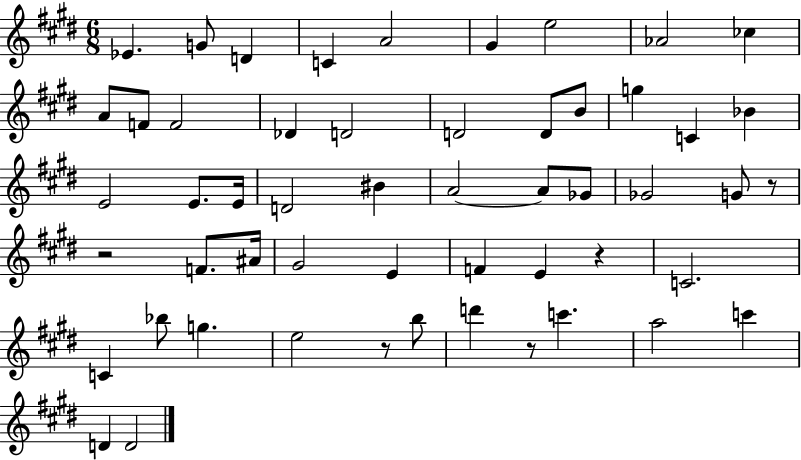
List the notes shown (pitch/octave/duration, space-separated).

Eb4/q. G4/e D4/q C4/q A4/h G#4/q E5/h Ab4/h Cb5/q A4/e F4/e F4/h Db4/q D4/h D4/h D4/e B4/e G5/q C4/q Bb4/q E4/h E4/e. E4/s D4/h B#4/q A4/h A4/e Gb4/e Gb4/h G4/e R/e R/h F4/e. A#4/s G#4/h E4/q F4/q E4/q R/q C4/h. C4/q Bb5/e G5/q. E5/h R/e B5/e D6/q R/e C6/q. A5/h C6/q D4/q D4/h